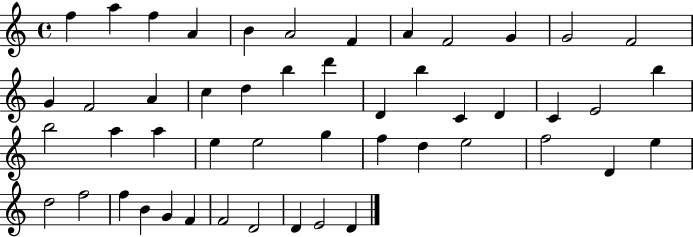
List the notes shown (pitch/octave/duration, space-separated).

F5/q A5/q F5/q A4/q B4/q A4/h F4/q A4/q F4/h G4/q G4/h F4/h G4/q F4/h A4/q C5/q D5/q B5/q D6/q D4/q B5/q C4/q D4/q C4/q E4/h B5/q B5/h A5/q A5/q E5/q E5/h G5/q F5/q D5/q E5/h F5/h D4/q E5/q D5/h F5/h F5/q B4/q G4/q F4/q F4/h D4/h D4/q E4/h D4/q